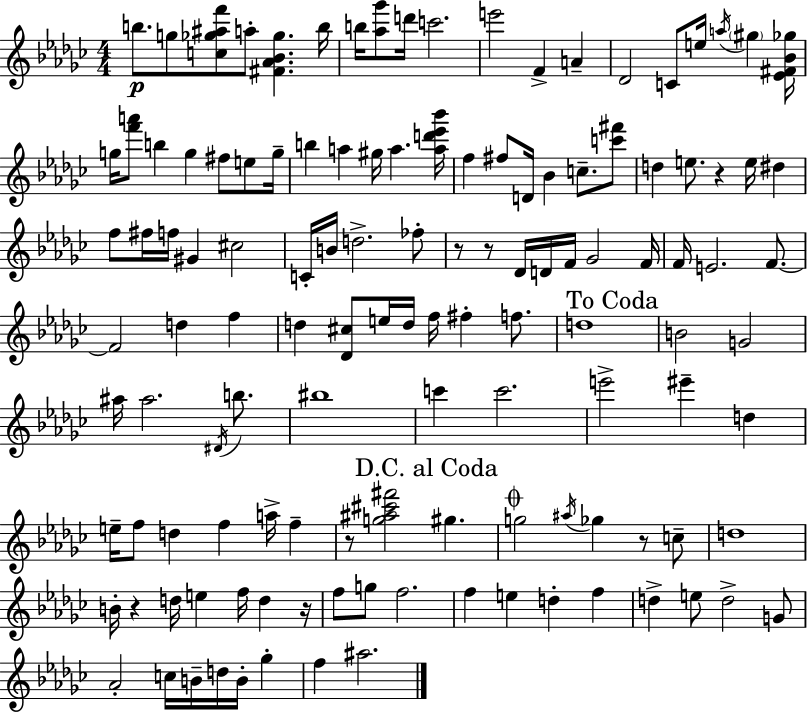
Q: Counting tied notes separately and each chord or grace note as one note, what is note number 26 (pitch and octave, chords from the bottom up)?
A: G5